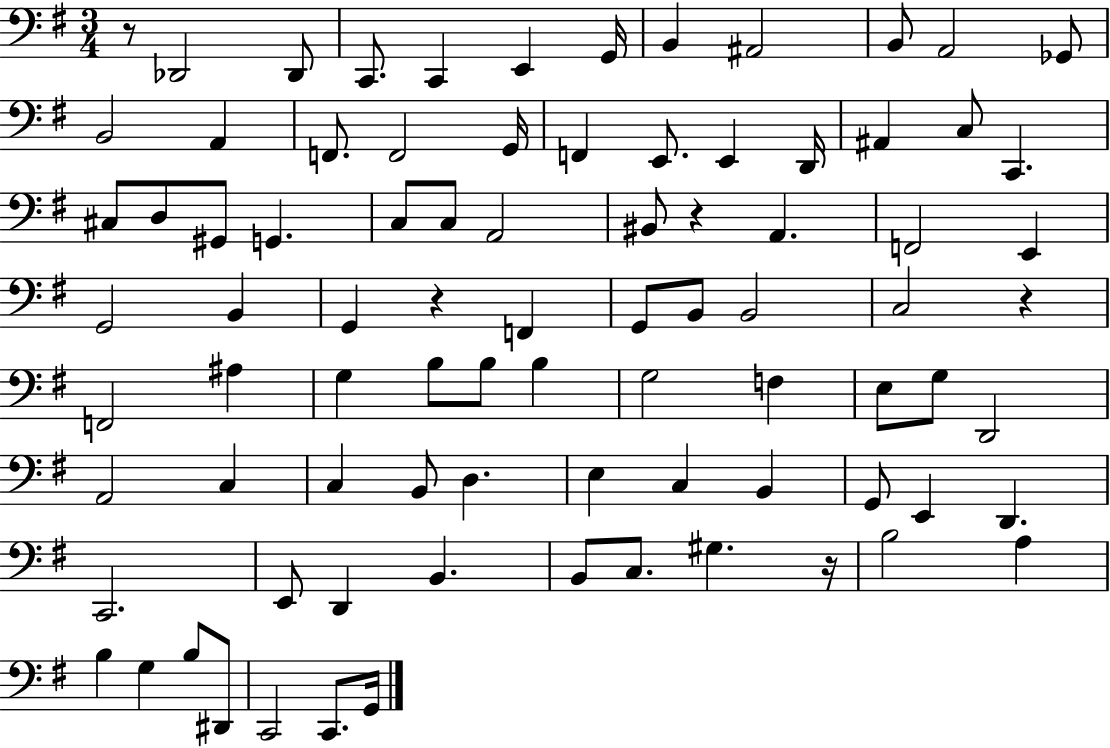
{
  \clef bass
  \numericTimeSignature
  \time 3/4
  \key g \major
  r8 des,2 des,8 | c,8. c,4 e,4 g,16 | b,4 ais,2 | b,8 a,2 ges,8 | \break b,2 a,4 | f,8. f,2 g,16 | f,4 e,8. e,4 d,16 | ais,4 c8 c,4. | \break cis8 d8 gis,8 g,4. | c8 c8 a,2 | bis,8 r4 a,4. | f,2 e,4 | \break g,2 b,4 | g,4 r4 f,4 | g,8 b,8 b,2 | c2 r4 | \break f,2 ais4 | g4 b8 b8 b4 | g2 f4 | e8 g8 d,2 | \break a,2 c4 | c4 b,8 d4. | e4 c4 b,4 | g,8 e,4 d,4. | \break c,2. | e,8 d,4 b,4. | b,8 c8. gis4. r16 | b2 a4 | \break b4 g4 b8 dis,8 | c,2 c,8. g,16 | \bar "|."
}